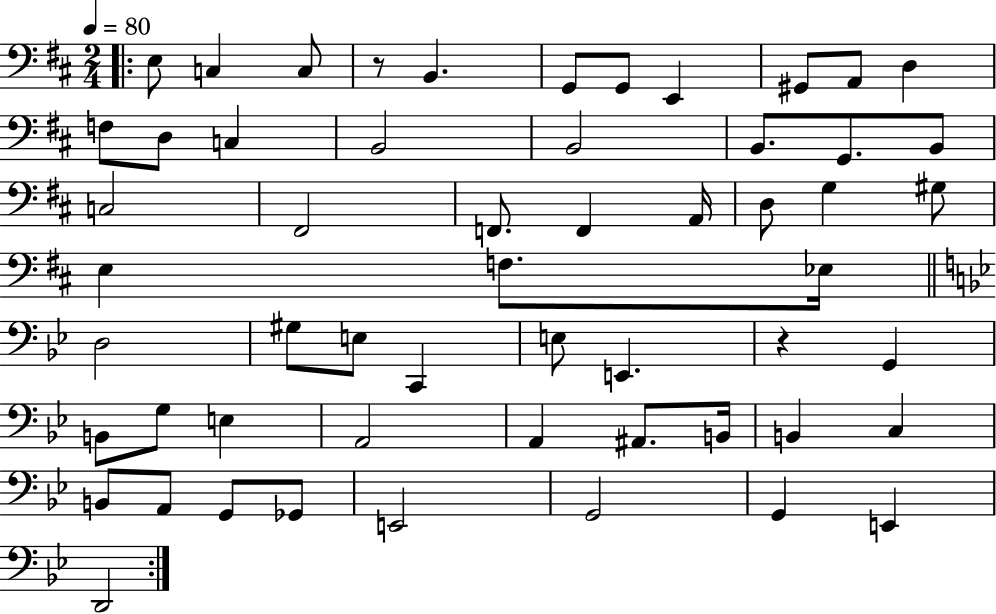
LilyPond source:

{
  \clef bass
  \numericTimeSignature
  \time 2/4
  \key d \major
  \tempo 4 = 80
  \repeat volta 2 { \bar ".|:" e8 c4 c8 | r8 b,4. | g,8 g,8 e,4 | gis,8 a,8 d4 | \break f8 d8 c4 | b,2 | b,2 | b,8. g,8. b,8 | \break c2 | fis,2 | f,8. f,4 a,16 | d8 g4 gis8 | \break e4 f8. ees16 | \bar "||" \break \key bes \major d2 | gis8 e8 c,4 | e8 e,4. | r4 g,4 | \break b,8 g8 e4 | a,2 | a,4 ais,8. b,16 | b,4 c4 | \break b,8 a,8 g,8 ges,8 | e,2 | g,2 | g,4 e,4 | \break d,2 | }
}